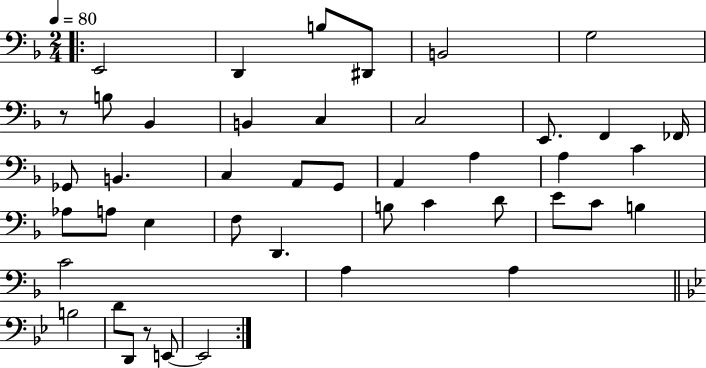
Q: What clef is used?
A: bass